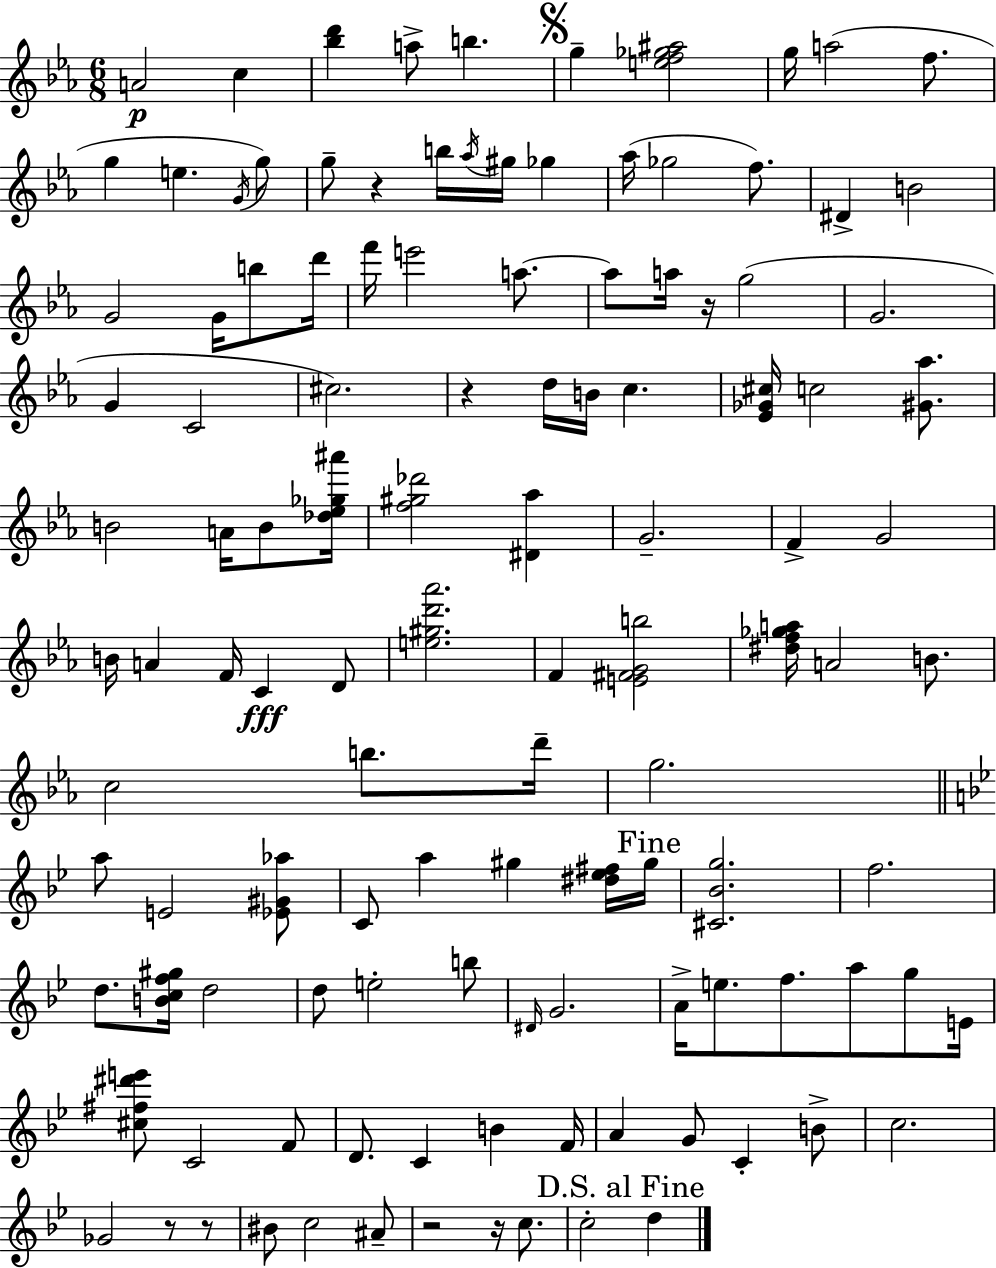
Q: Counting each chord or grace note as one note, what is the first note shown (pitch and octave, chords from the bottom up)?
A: A4